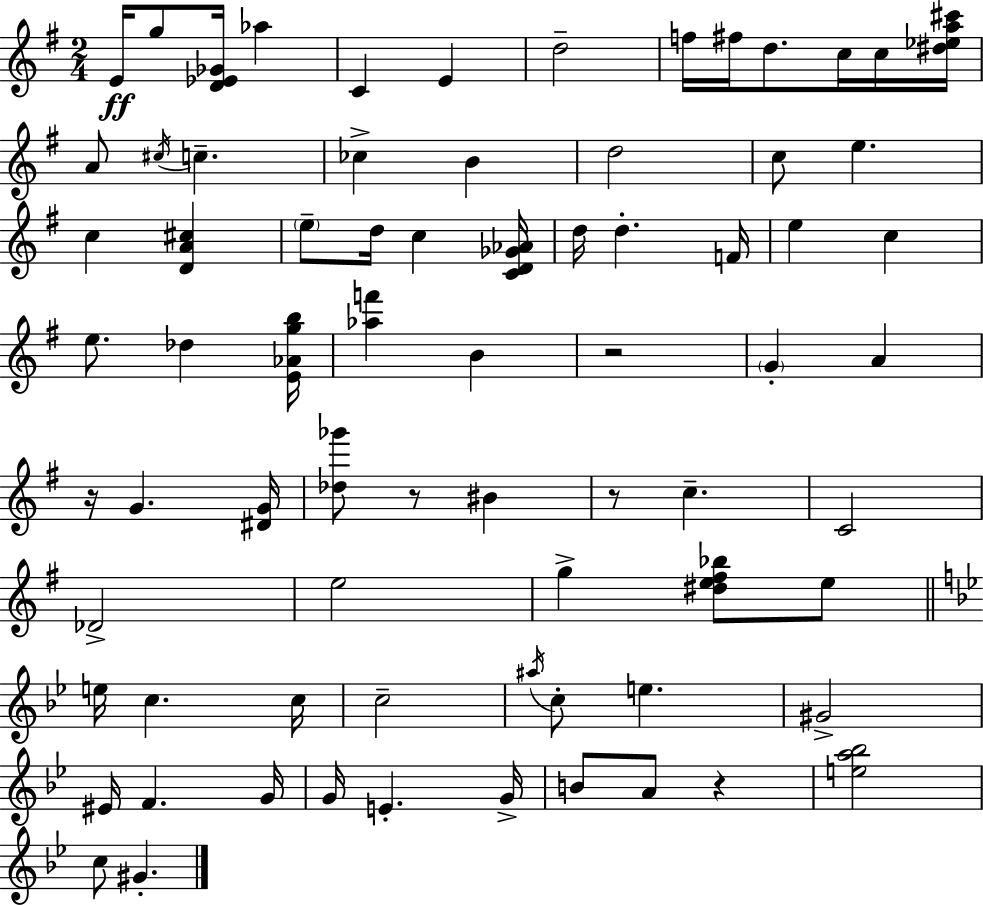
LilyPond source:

{
  \clef treble
  \numericTimeSignature
  \time 2/4
  \key g \major
  e'16\ff g''8 <d' ees' ges'>16 aes''4 | c'4 e'4 | d''2-- | f''16 fis''16 d''8. c''16 c''16 <dis'' ees'' a'' cis'''>16 | \break a'8 \acciaccatura { cis''16 } c''4.-- | ces''4-> b'4 | d''2 | c''8 e''4. | \break c''4 <d' a' cis''>4 | \parenthesize e''8-- d''16 c''4 <c' d' ges' aes'>16 | d''16 d''4.-. f'16 | e''4 c''4 | \break e''8. des''4 <e' aes' g'' b''>16 | <aes'' f'''>4 b'4 | r2 | \parenthesize g'4-. a'4 | \break r16 g'4. <dis' g'>16 | <des'' ges'''>8 r8 bis'4 | r8 c''4.-- | c'2 | \break des'2-> | e''2 | g''4-> <dis'' e'' fis'' bes''>8 e''8 | \bar "||" \break \key g \minor e''16 c''4. c''16 | c''2-- | \acciaccatura { ais''16 } c''8-. e''4. | gis'2-> | \break eis'16 f'4. g'16 | g'16 e'4.-. g'16-> | b'8 a'8 r4 | <e'' a'' bes''>2 | \break c''8 gis'4.-. | \bar "|."
}